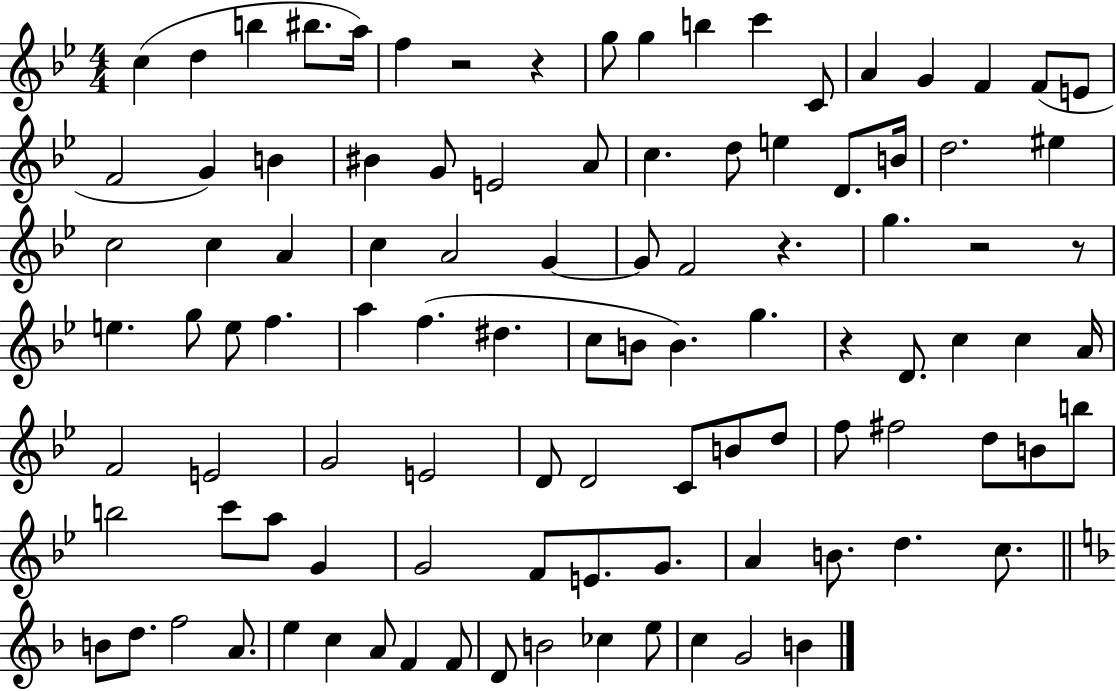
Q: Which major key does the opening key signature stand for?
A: Bb major